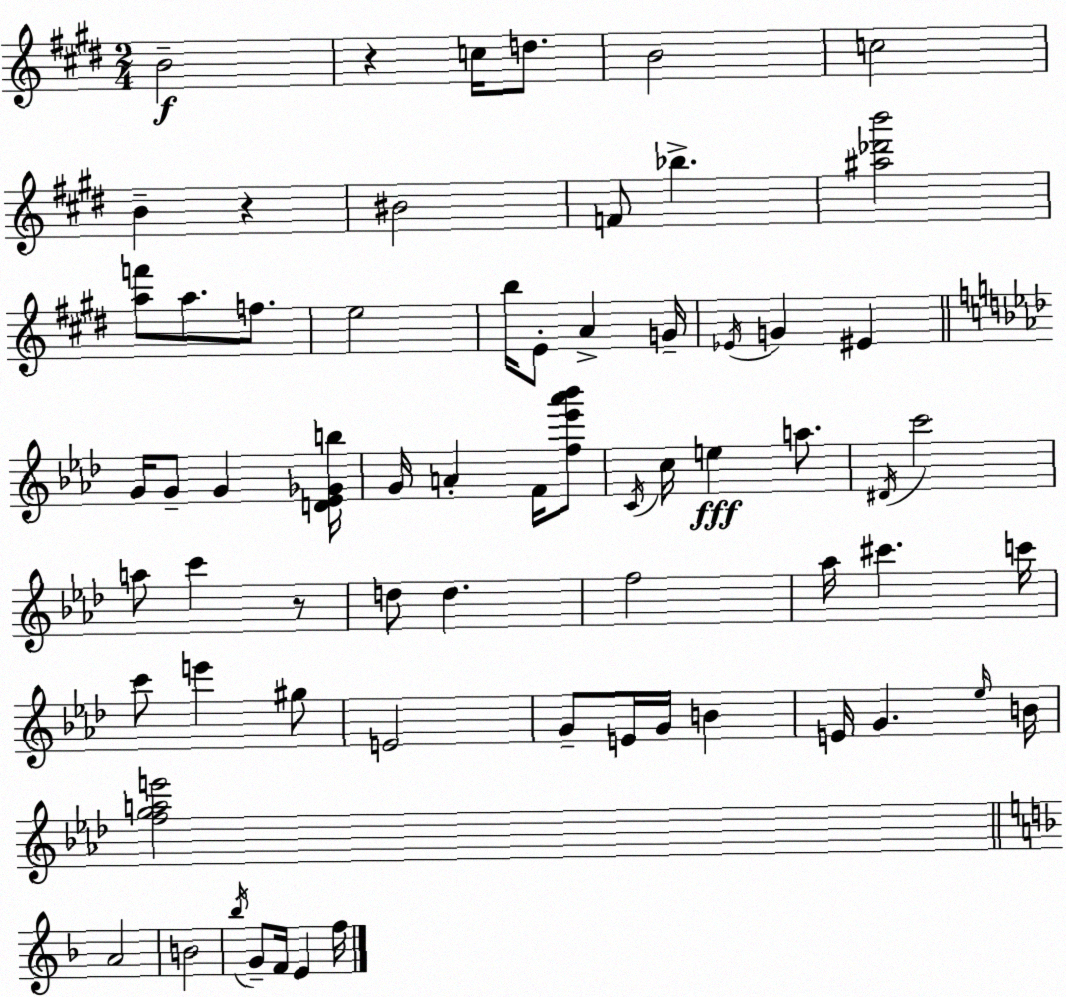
X:1
T:
M:2/4
L:1/8
K:E
!f!!tenuto!B4 | z2 =c/2 =d3/2 | B4 | =c4 |
!tenuto!B2 z2 | ^B4 | =F !accent!_b3 | [^a_d'b']4 |
[a=f'] a3/2 =f3/2 | e4 | b/2 .E !accent!A2 !tenuto!=G/2 | {/_E/2} =G2 ^E2 ||
K:Ab
G/2 !tenuto!G G2 [=DE_G=b]/2 | G/2 .=A2 F/2 [fe'_a'b'] | {/C/2} c/2 !fff!=e2 =a3/2 | {/^D/2} c'4 |
=a c'2 z | =d =d3 | f4 | a/2 ^c'3 =c'/2 |
c' =e'2 ^g | =E4 | !tenuto!G =E/2 G/2 =B2 | =E/2 G3 {_e/2} =B/2 |
[fg=a=e']4 ||
K:F
A4 | =B4 | {/b/2} !tenuto!G F/2 E2 f/2 |]